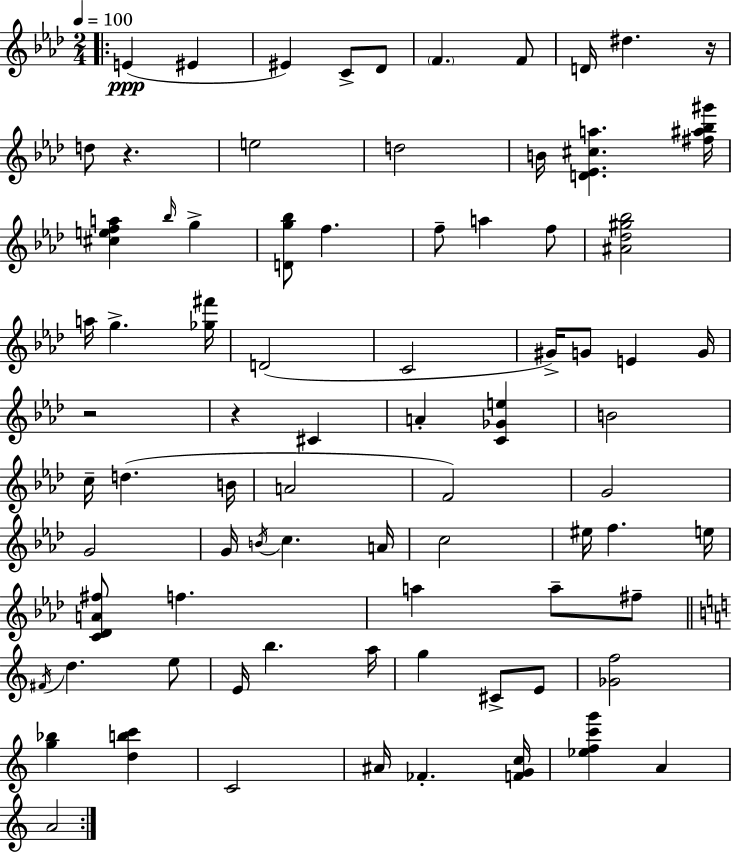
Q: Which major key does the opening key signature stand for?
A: Ab major